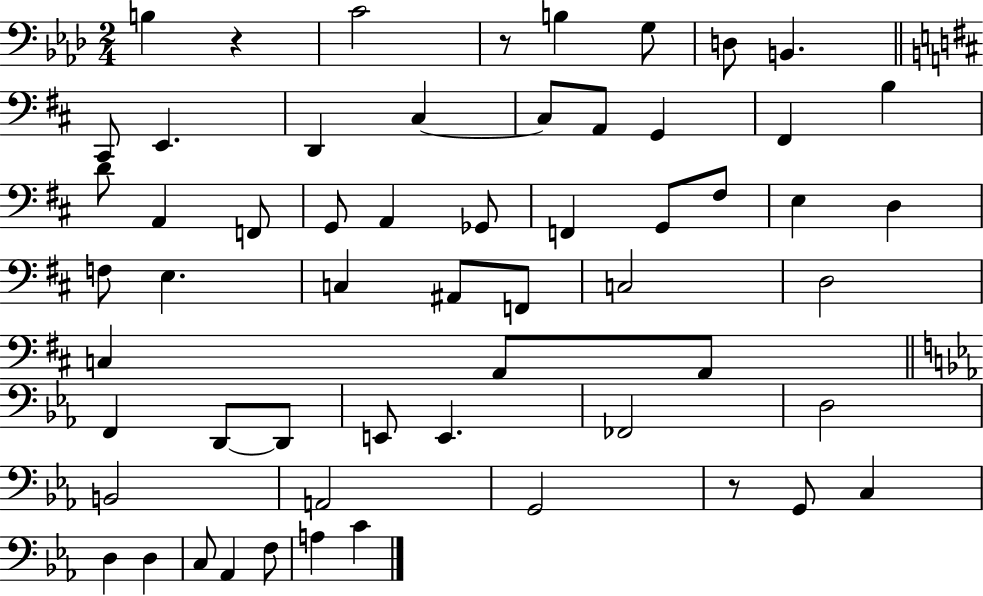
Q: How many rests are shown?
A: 3